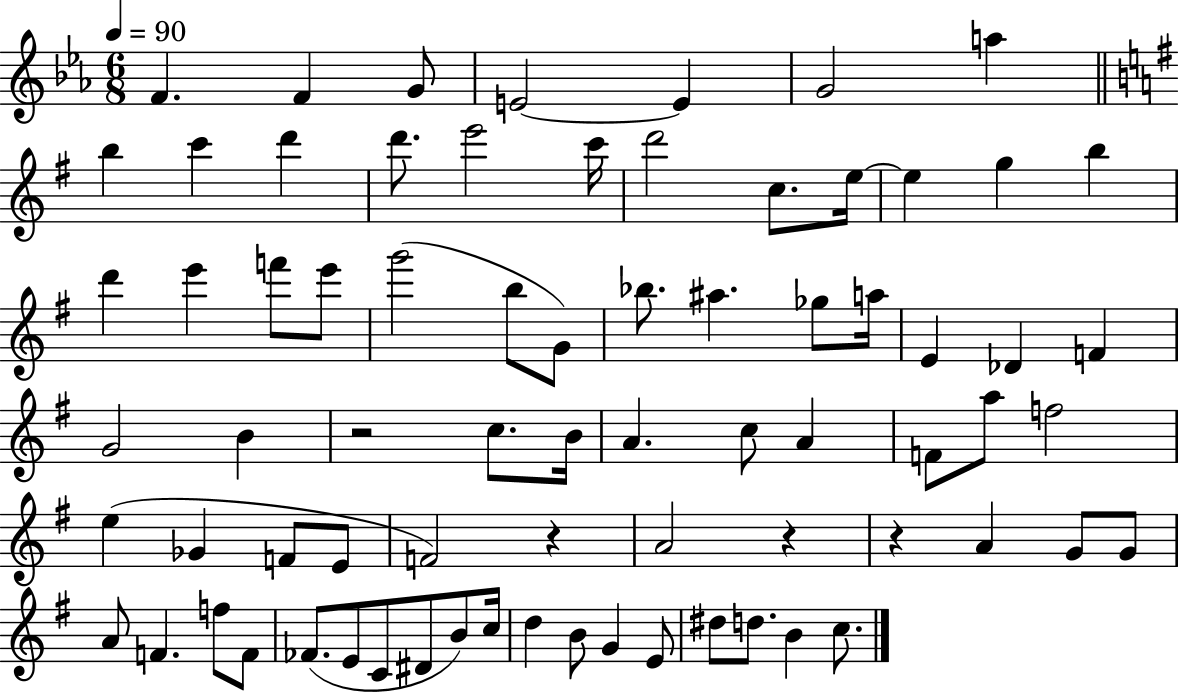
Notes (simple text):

F4/q. F4/q G4/e E4/h E4/q G4/h A5/q B5/q C6/q D6/q D6/e. E6/h C6/s D6/h C5/e. E5/s E5/q G5/q B5/q D6/q E6/q F6/e E6/e G6/h B5/e G4/e Bb5/e. A#5/q. Gb5/e A5/s E4/q Db4/q F4/q G4/h B4/q R/h C5/e. B4/s A4/q. C5/e A4/q F4/e A5/e F5/h E5/q Gb4/q F4/e E4/e F4/h R/q A4/h R/q R/q A4/q G4/e G4/e A4/e F4/q. F5/e F4/e Fb4/e. E4/e C4/e D#4/e B4/e C5/s D5/q B4/e G4/q E4/e D#5/e D5/e. B4/q C5/e.